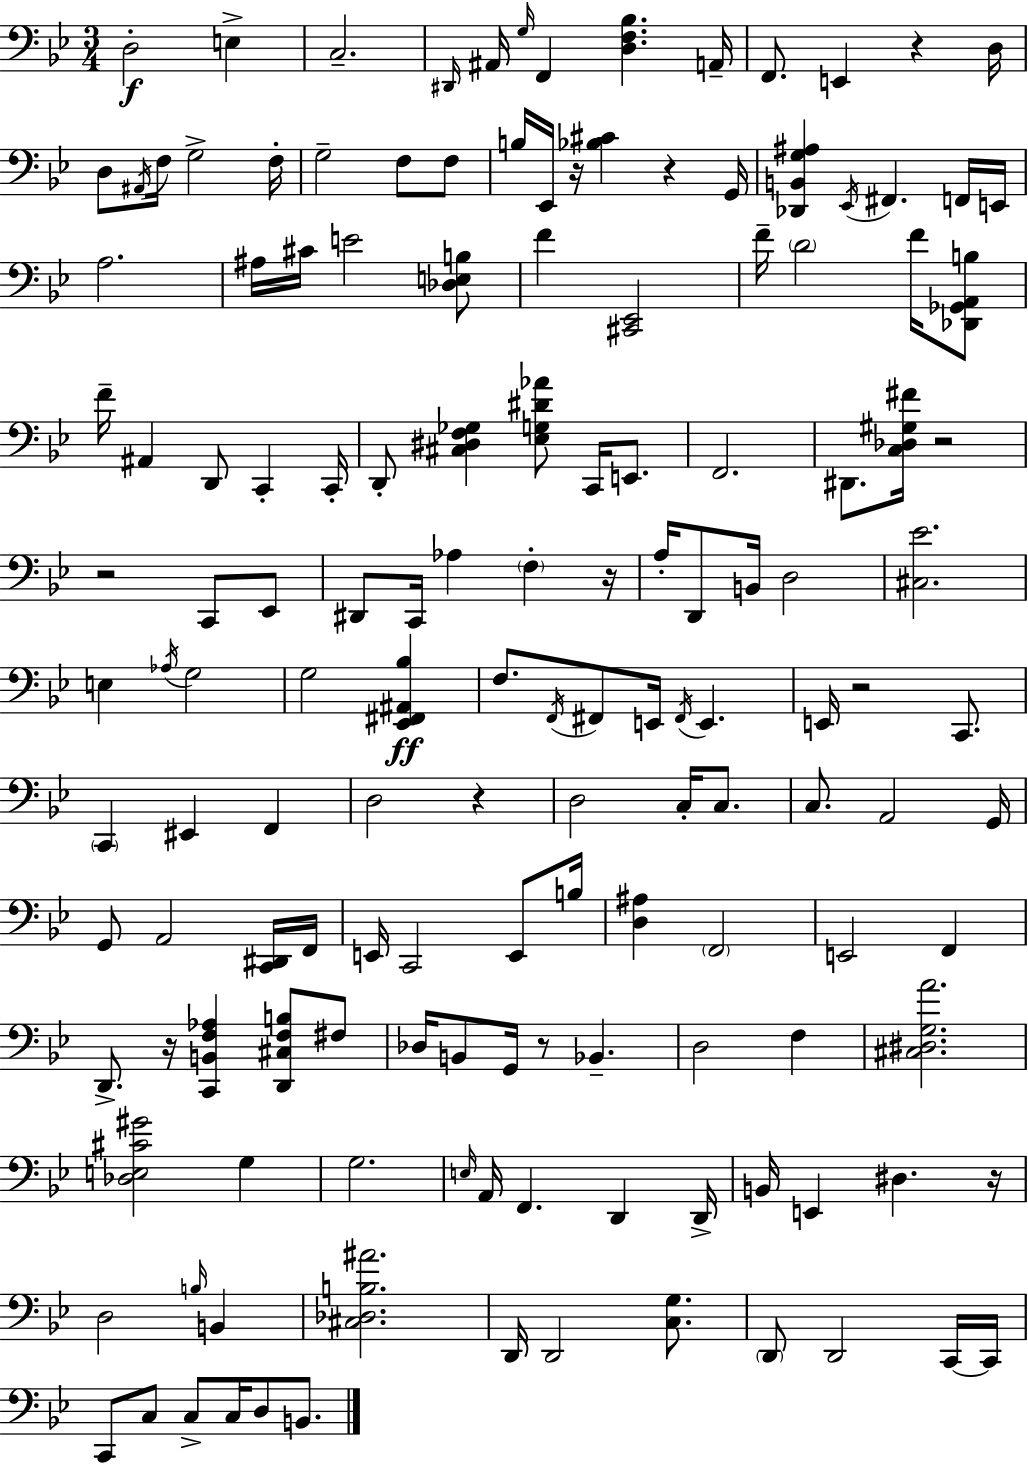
D3/h E3/q C3/h. {D#2/s} A#2/s {G3/s} F2/q [D3,F3,Bb3]/q. A2/s F2/e. E2/q R/q D3/s D3/e {A#2/s} F3/s G3/h F3/s G3/h F3/e F3/e B3/s Eb2/s R/s [Bb3,C#4]/q R/q G2/s [Db2,B2,G3,A#3]/q {Eb2/s} F#2/q. F2/s E2/s A3/h. A#3/s C#4/s E4/h [Db3,E3,B3]/e F4/q [C#2,Eb2]/h F4/s D4/h F4/s [Db2,Gb2,A2,B3]/e F4/s A#2/q D2/e C2/q C2/s D2/e [C#3,D#3,F3,Gb3]/q [Eb3,G3,D#4,Ab4]/e C2/s E2/e. F2/h. D#2/e. [C3,Db3,G#3,F#4]/s R/h R/h C2/e Eb2/e D#2/e C2/s Ab3/q F3/q R/s A3/s D2/e B2/s D3/h [C#3,Eb4]/h. E3/q {Ab3/s} G3/h G3/h [Eb2,F#2,A#2,Bb3]/q F3/e. {F2/s} F#2/e E2/s {F#2/s} E2/q. E2/s R/h C2/e. C2/q E#2/q F2/q D3/h R/q D3/h C3/s C3/e. C3/e. A2/h G2/s G2/e A2/h [C2,D#2]/s F2/s E2/s C2/h E2/e B3/s [D3,A#3]/q F2/h E2/h F2/q D2/e. R/s [C2,B2,F3,Ab3]/q [D2,C#3,F3,B3]/e F#3/e Db3/s B2/e G2/s R/e Bb2/q. D3/h F3/q [C#3,D#3,G3,A4]/h. [Db3,E3,C#4,G#4]/h G3/q G3/h. {E3/s} A2/s F2/q. D2/q D2/s B2/s E2/q D#3/q. R/s D3/h {B3/s} B2/q [C#3,Db3,B3,A#4]/h. D2/s D2/h [C3,G3]/e. D2/e D2/h C2/s C2/s C2/e C3/e C3/e C3/s D3/e B2/e.